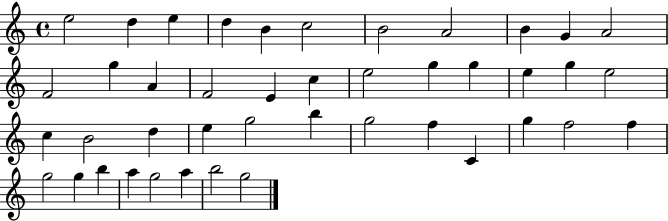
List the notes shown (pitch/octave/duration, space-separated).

E5/h D5/q E5/q D5/q B4/q C5/h B4/h A4/h B4/q G4/q A4/h F4/h G5/q A4/q F4/h E4/q C5/q E5/h G5/q G5/q E5/q G5/q E5/h C5/q B4/h D5/q E5/q G5/h B5/q G5/h F5/q C4/q G5/q F5/h F5/q G5/h G5/q B5/q A5/q G5/h A5/q B5/h G5/h